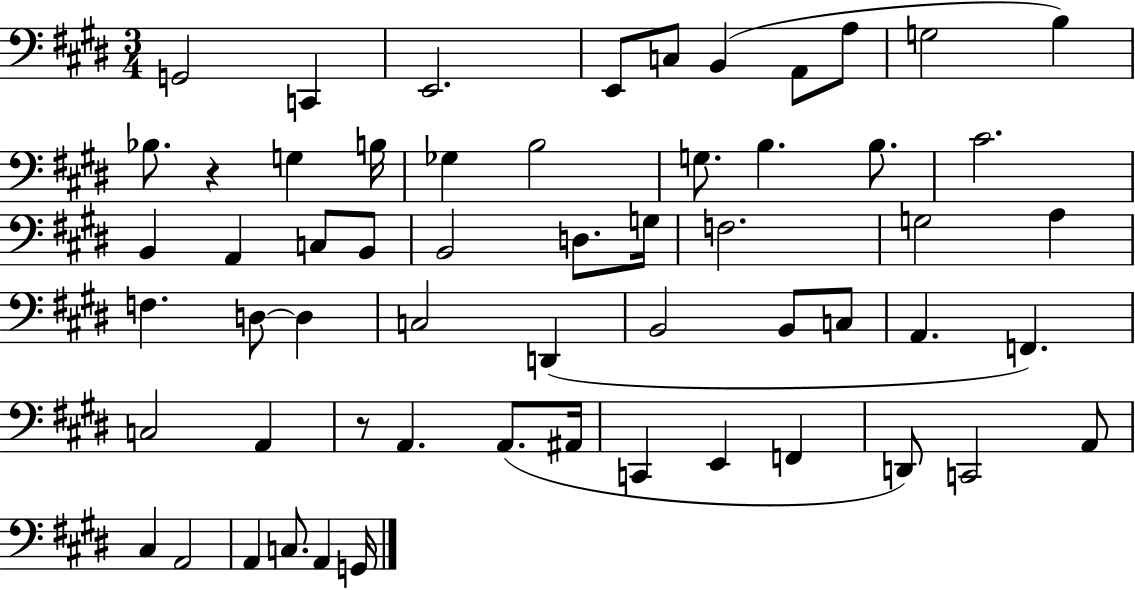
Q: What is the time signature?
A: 3/4